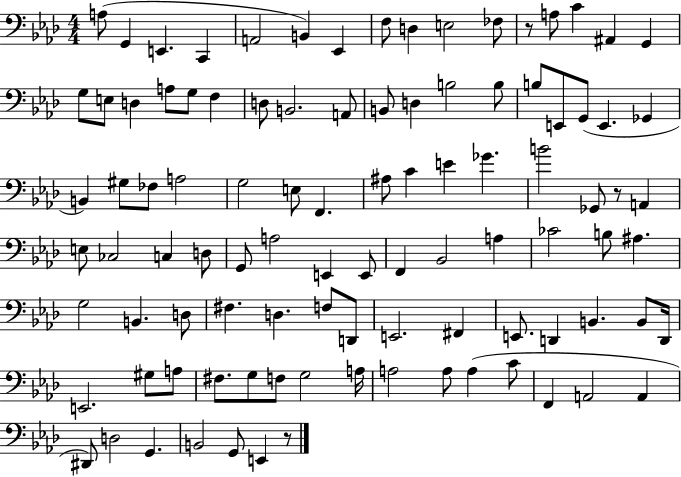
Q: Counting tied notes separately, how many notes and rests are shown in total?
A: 99